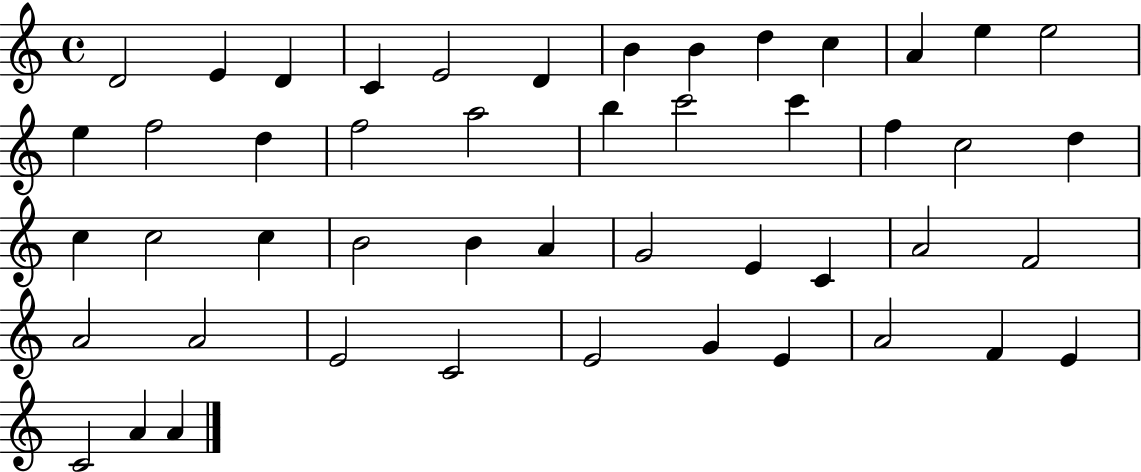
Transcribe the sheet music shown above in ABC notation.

X:1
T:
M:C
L:1/8
K:C
D4 E2 D2 | C2 E4 D2 | B2 B2 d2 c2 | A2 e2 e4 |
e2 f4 d2 | f4 a4 | b2 c'4 c'2 | f2 c4 d2 |
c2 c4 c2 | B4 B2 A2 | G4 E2 C2 | A4 F4 |
A4 A4 | E4 C4 | E4 G2 E2 | A4 F2 E2 |
C4 A2 A2 |]